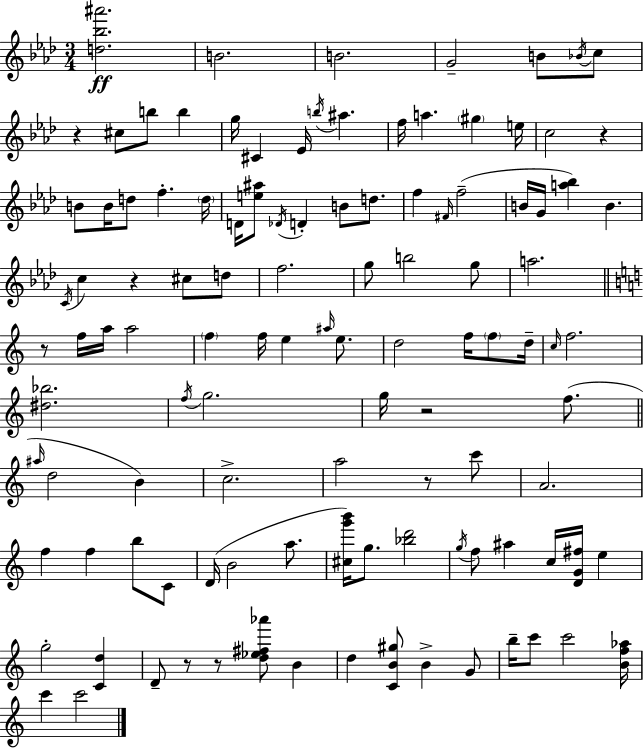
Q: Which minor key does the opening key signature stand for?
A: F minor